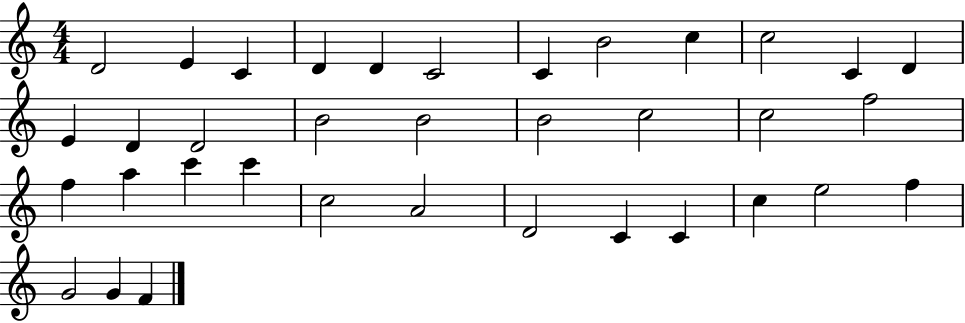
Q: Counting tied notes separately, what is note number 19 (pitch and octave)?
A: C5